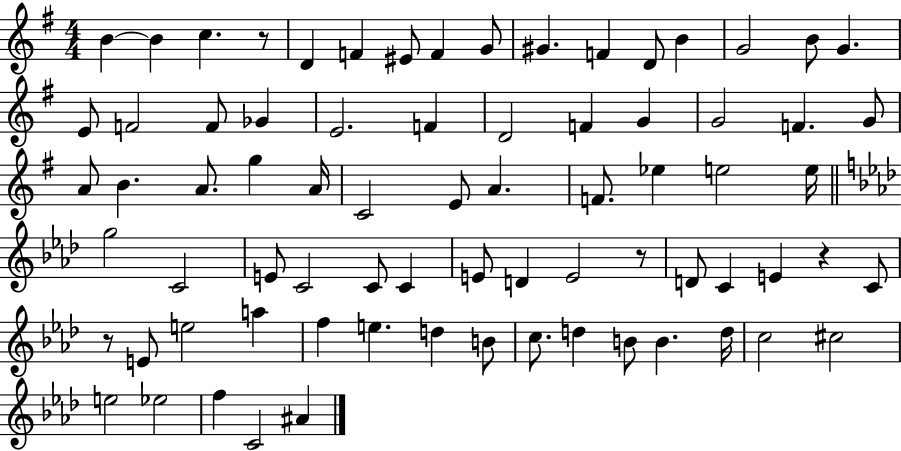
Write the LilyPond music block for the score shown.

{
  \clef treble
  \numericTimeSignature
  \time 4/4
  \key g \major
  b'4~ b'4 c''4. r8 | d'4 f'4 eis'8 f'4 g'8 | gis'4. f'4 d'8 b'4 | g'2 b'8 g'4. | \break e'8 f'2 f'8 ges'4 | e'2. f'4 | d'2 f'4 g'4 | g'2 f'4. g'8 | \break a'8 b'4. a'8. g''4 a'16 | c'2 e'8 a'4. | f'8. ees''4 e''2 e''16 | \bar "||" \break \key aes \major g''2 c'2 | e'8 c'2 c'8 c'4 | e'8 d'4 e'2 r8 | d'8 c'4 e'4 r4 c'8 | \break r8 e'8 e''2 a''4 | f''4 e''4. d''4 b'8 | c''8. d''4 b'8 b'4. d''16 | c''2 cis''2 | \break e''2 ees''2 | f''4 c'2 ais'4 | \bar "|."
}